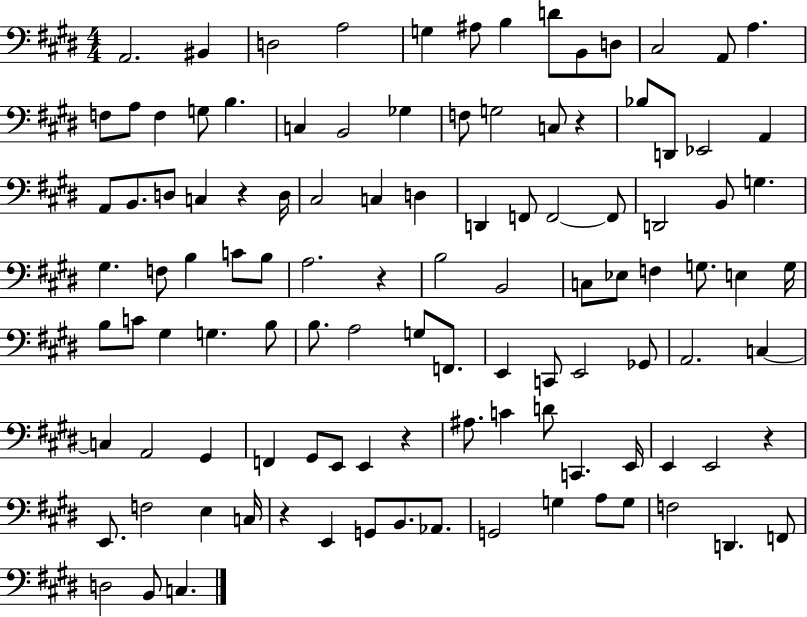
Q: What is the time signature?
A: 4/4